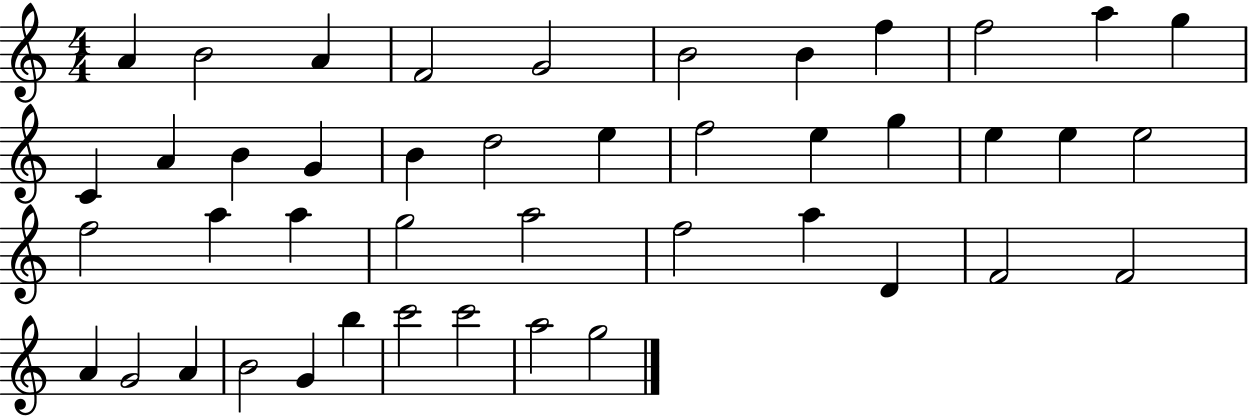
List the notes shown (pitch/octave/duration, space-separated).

A4/q B4/h A4/q F4/h G4/h B4/h B4/q F5/q F5/h A5/q G5/q C4/q A4/q B4/q G4/q B4/q D5/h E5/q F5/h E5/q G5/q E5/q E5/q E5/h F5/h A5/q A5/q G5/h A5/h F5/h A5/q D4/q F4/h F4/h A4/q G4/h A4/q B4/h G4/q B5/q C6/h C6/h A5/h G5/h